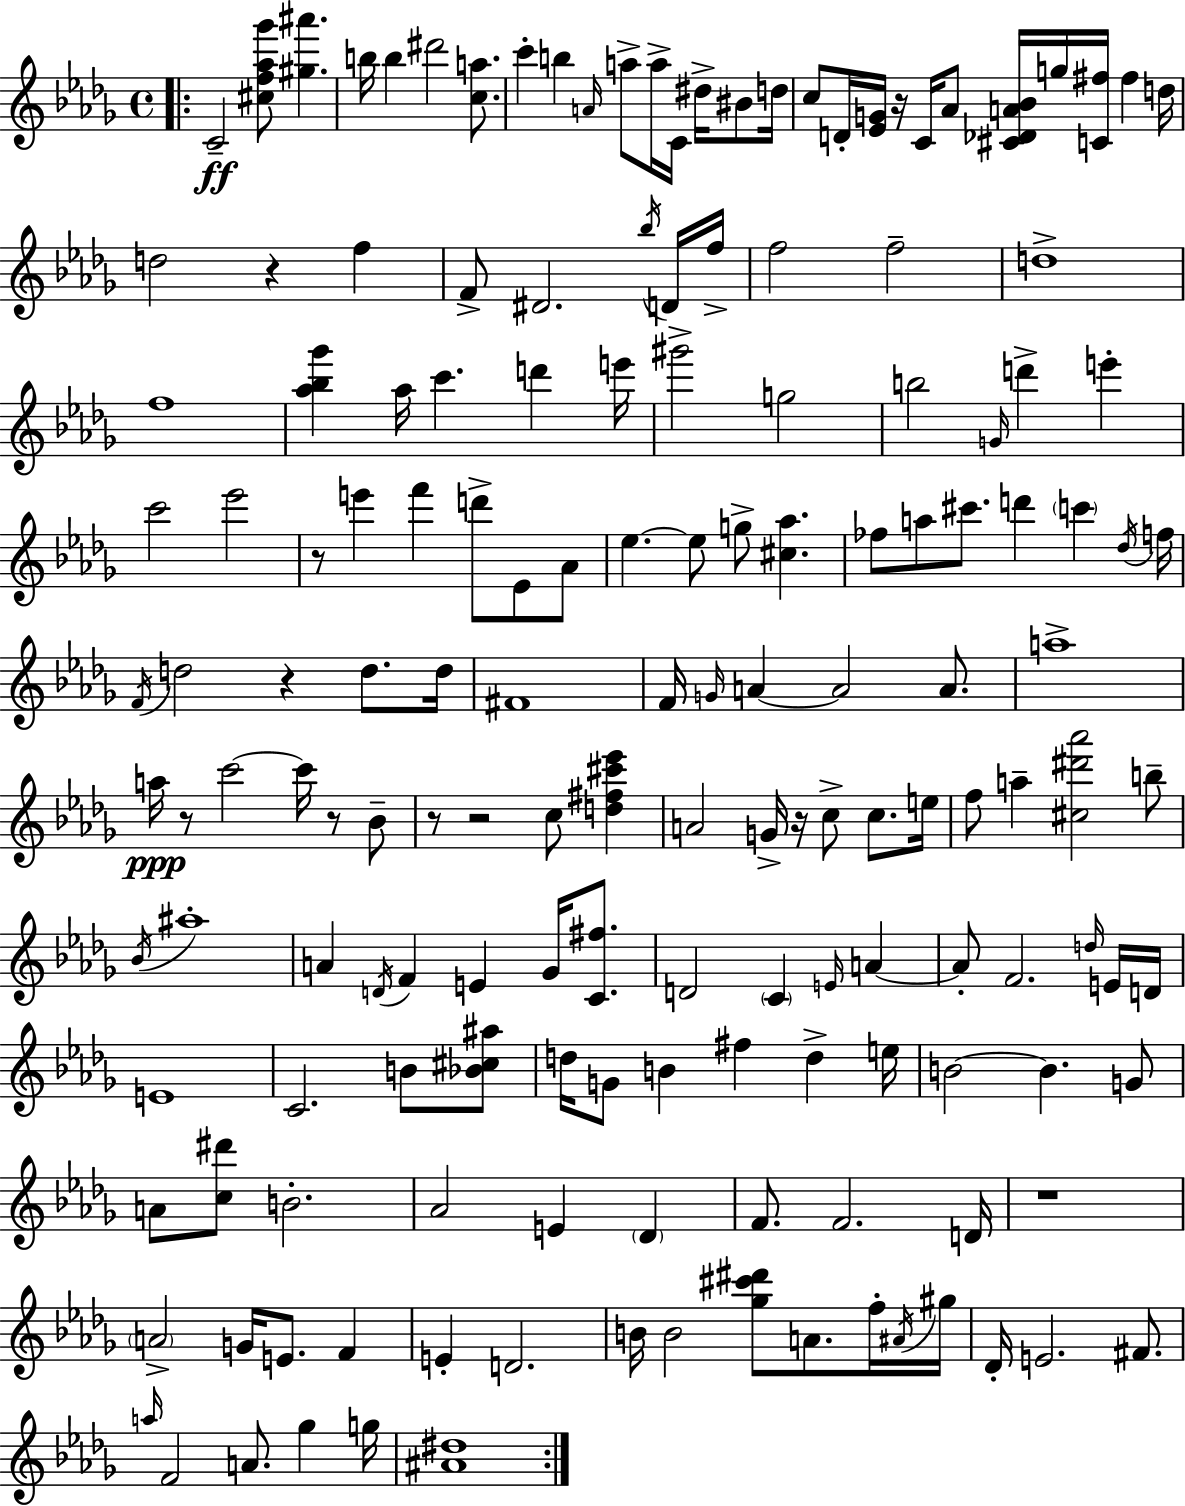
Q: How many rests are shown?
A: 10